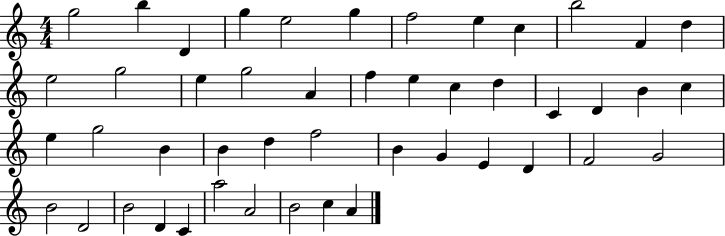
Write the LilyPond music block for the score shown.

{
  \clef treble
  \numericTimeSignature
  \time 4/4
  \key c \major
  g''2 b''4 d'4 | g''4 e''2 g''4 | f''2 e''4 c''4 | b''2 f'4 d''4 | \break e''2 g''2 | e''4 g''2 a'4 | f''4 e''4 c''4 d''4 | c'4 d'4 b'4 c''4 | \break e''4 g''2 b'4 | b'4 d''4 f''2 | b'4 g'4 e'4 d'4 | f'2 g'2 | \break b'2 d'2 | b'2 d'4 c'4 | a''2 a'2 | b'2 c''4 a'4 | \break \bar "|."
}